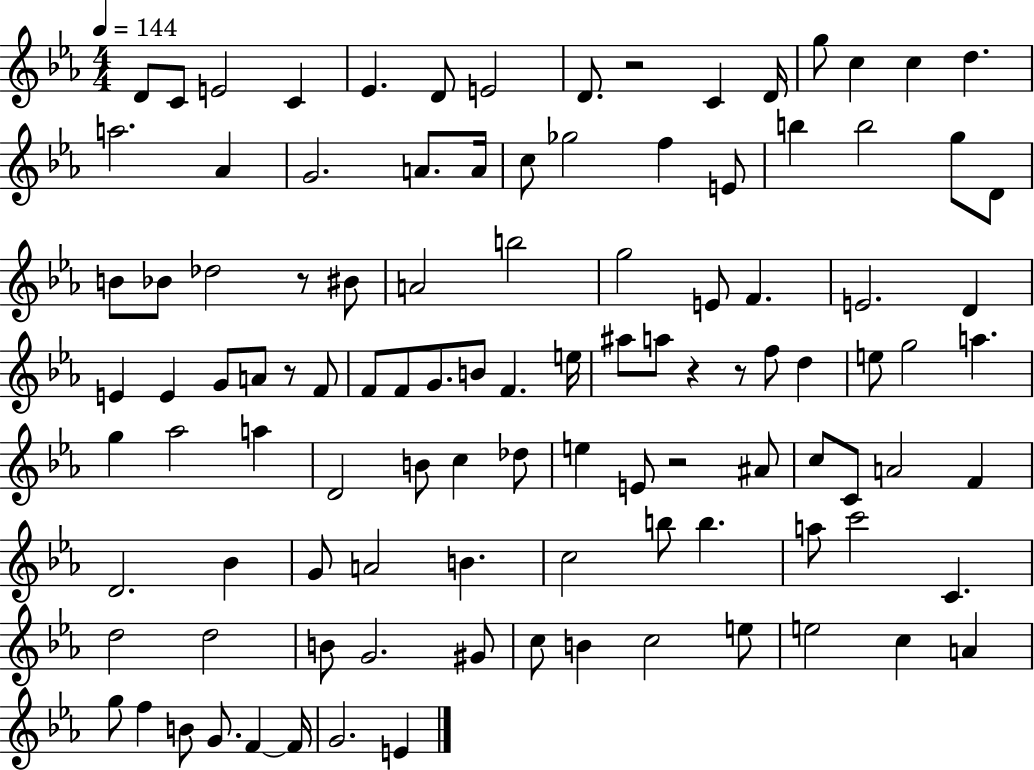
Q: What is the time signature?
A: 4/4